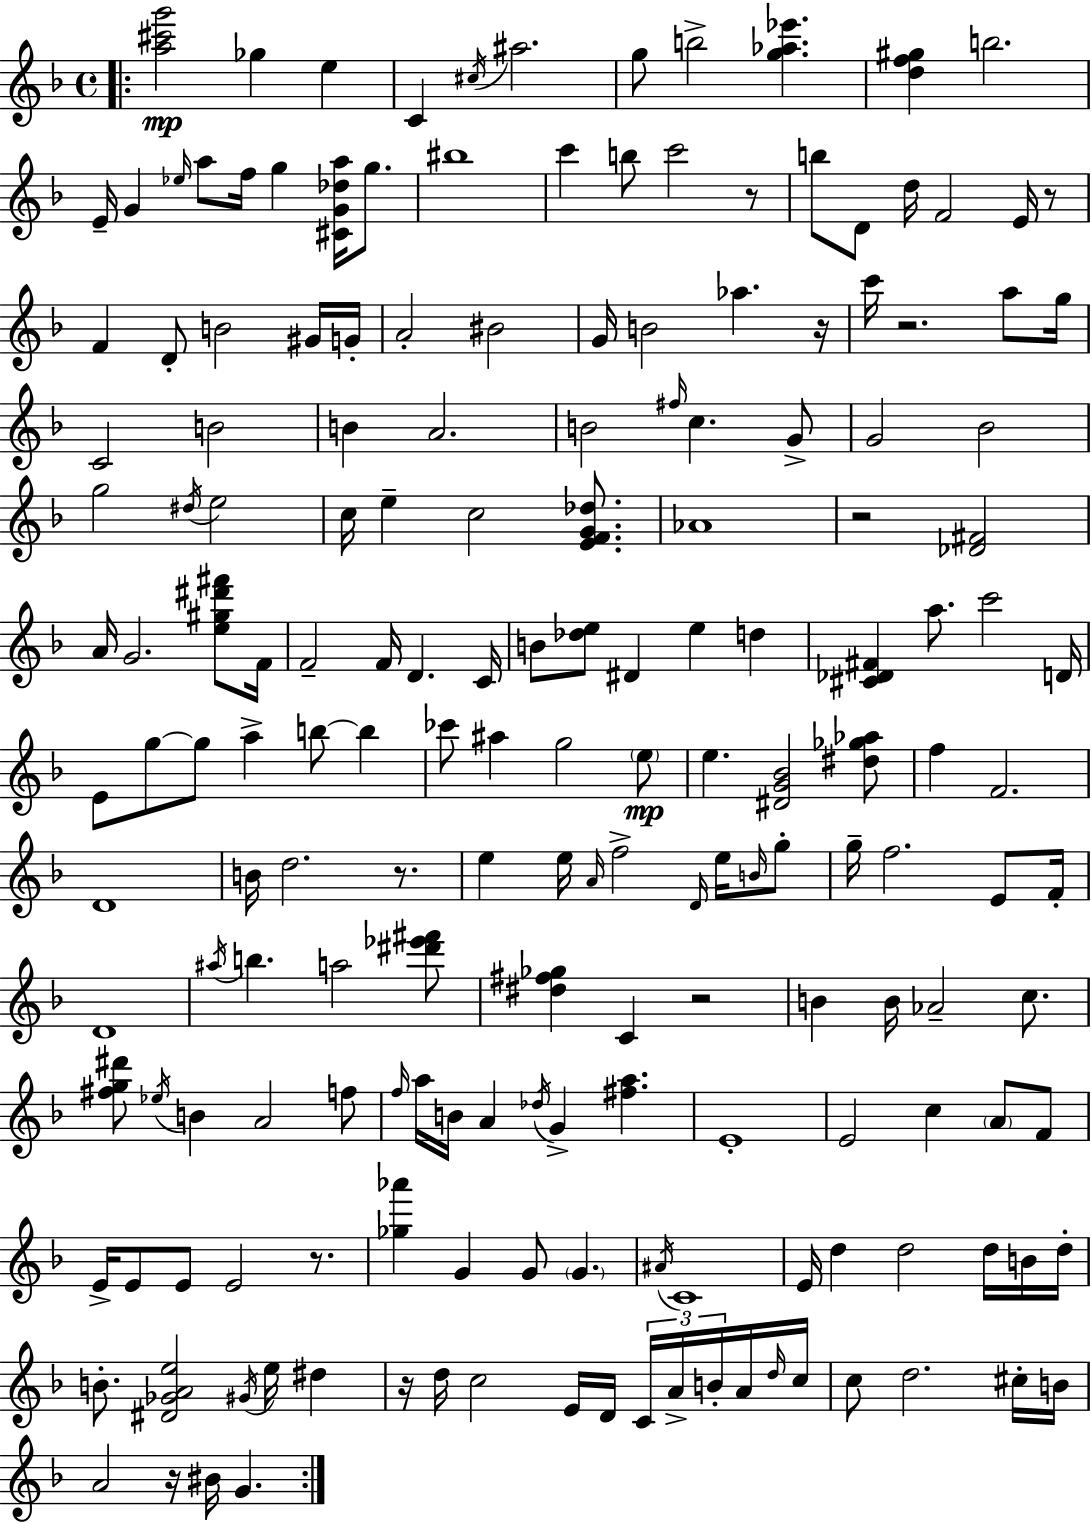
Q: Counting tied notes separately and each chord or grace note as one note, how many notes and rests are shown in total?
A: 183